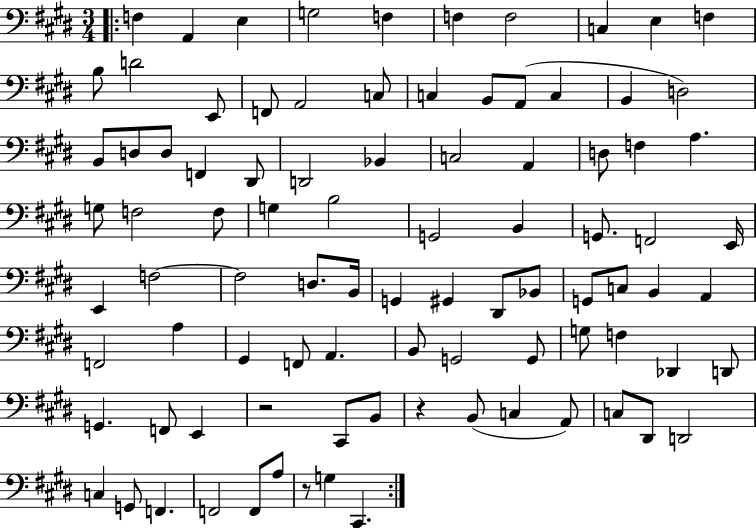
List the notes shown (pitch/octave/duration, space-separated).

F3/q A2/q E3/q G3/h F3/q F3/q F3/h C3/q E3/q F3/q B3/e D4/h E2/e F2/e A2/h C3/e C3/q B2/e A2/e C3/q B2/q D3/h B2/e D3/e D3/e F2/q D#2/e D2/h Bb2/q C3/h A2/q D3/e F3/q A3/q. G3/e F3/h F3/e G3/q B3/h G2/h B2/q G2/e. F2/h E2/s E2/q F3/h F3/h D3/e. B2/s G2/q G#2/q D#2/e Bb2/e G2/e C3/e B2/q A2/q F2/h A3/q G#2/q F2/e A2/q. B2/e G2/h G2/e G3/e F3/q Db2/q D2/e G2/q. F2/e E2/q R/h C#2/e B2/e R/q B2/e C3/q A2/e C3/e D#2/e D2/h C3/q G2/e F2/q. F2/h F2/e A3/e R/e G3/q C#2/q.